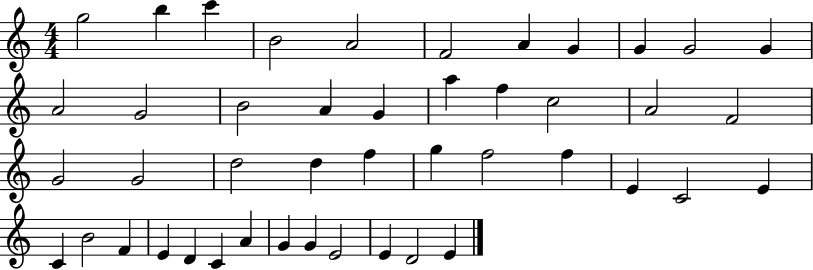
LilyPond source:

{
  \clef treble
  \numericTimeSignature
  \time 4/4
  \key c \major
  g''2 b''4 c'''4 | b'2 a'2 | f'2 a'4 g'4 | g'4 g'2 g'4 | \break a'2 g'2 | b'2 a'4 g'4 | a''4 f''4 c''2 | a'2 f'2 | \break g'2 g'2 | d''2 d''4 f''4 | g''4 f''2 f''4 | e'4 c'2 e'4 | \break c'4 b'2 f'4 | e'4 d'4 c'4 a'4 | g'4 g'4 e'2 | e'4 d'2 e'4 | \break \bar "|."
}